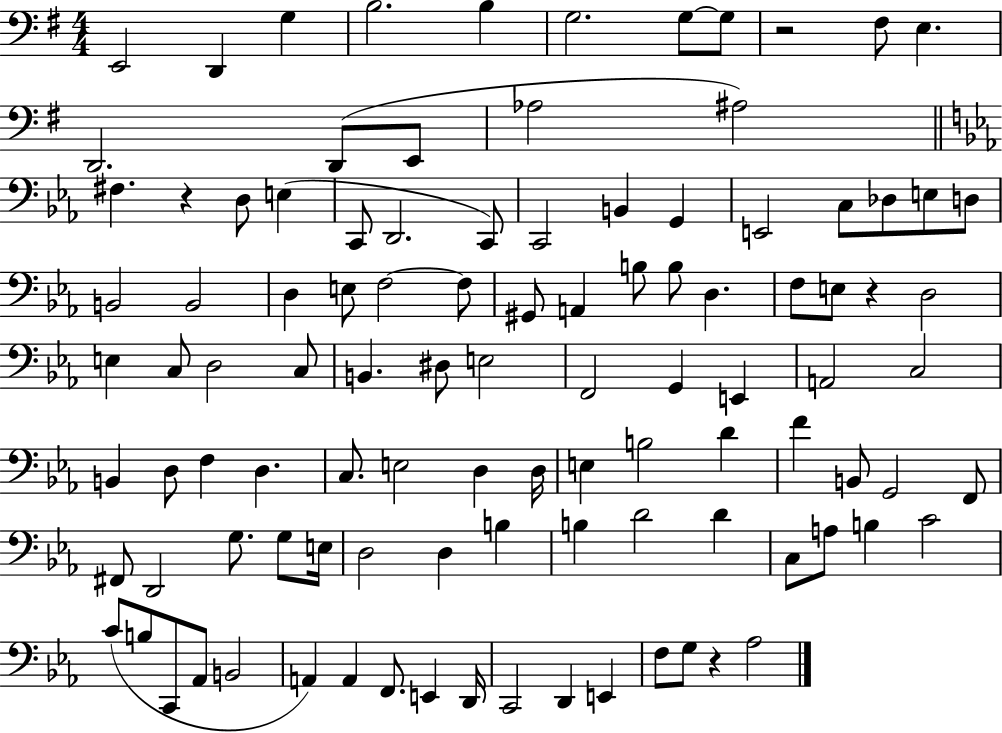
X:1
T:
M:4/4
L:1/8
K:G clef=bass
E,,4 D,,2 G,2 | B,6 B,2 | G,6 G,- G, | z4 F, E,3 |
D,,6 (D,, E,, | _A,4 ^A,4) ||
K:Eb clef=bass
^F,3 z2 D, (=E,2 | C,, D,,6 C,,) | C,,4 =B,,2 G,,2 | =E,,4 C, _D, =E, =D, |
=B,,4 =B,,4 | D,2 =E, F,4- F, | ^G,, =A,,2 =B, =B, D,3 | F, =E, z2 D,4 |
=E,2 C, D,4 C, | =B,,3 ^D, =E,4 | F,,4 G,,2 =E,,2 | =A,,4 C,4 |
=B,,2 D, F,2 D,3 | C,3/2 =E,4 D,2 D,/2 | =E,2 =B,4 D2 | F2 =B,, G,,4 F,, |
^F,, D,,4 G,3/2 G, =E,/2 | D,4 D,2 =B,2 | =B,2 D4 D2 | C, =A, =B,2 C4 |
(C =B, C,, A,, =B,,4 | =A,,2) =A,,2 F,,3/2 =E,,2 D,,/2 | C,,4 D,,2 =E,,2 | F, G, z2 A,4 |]